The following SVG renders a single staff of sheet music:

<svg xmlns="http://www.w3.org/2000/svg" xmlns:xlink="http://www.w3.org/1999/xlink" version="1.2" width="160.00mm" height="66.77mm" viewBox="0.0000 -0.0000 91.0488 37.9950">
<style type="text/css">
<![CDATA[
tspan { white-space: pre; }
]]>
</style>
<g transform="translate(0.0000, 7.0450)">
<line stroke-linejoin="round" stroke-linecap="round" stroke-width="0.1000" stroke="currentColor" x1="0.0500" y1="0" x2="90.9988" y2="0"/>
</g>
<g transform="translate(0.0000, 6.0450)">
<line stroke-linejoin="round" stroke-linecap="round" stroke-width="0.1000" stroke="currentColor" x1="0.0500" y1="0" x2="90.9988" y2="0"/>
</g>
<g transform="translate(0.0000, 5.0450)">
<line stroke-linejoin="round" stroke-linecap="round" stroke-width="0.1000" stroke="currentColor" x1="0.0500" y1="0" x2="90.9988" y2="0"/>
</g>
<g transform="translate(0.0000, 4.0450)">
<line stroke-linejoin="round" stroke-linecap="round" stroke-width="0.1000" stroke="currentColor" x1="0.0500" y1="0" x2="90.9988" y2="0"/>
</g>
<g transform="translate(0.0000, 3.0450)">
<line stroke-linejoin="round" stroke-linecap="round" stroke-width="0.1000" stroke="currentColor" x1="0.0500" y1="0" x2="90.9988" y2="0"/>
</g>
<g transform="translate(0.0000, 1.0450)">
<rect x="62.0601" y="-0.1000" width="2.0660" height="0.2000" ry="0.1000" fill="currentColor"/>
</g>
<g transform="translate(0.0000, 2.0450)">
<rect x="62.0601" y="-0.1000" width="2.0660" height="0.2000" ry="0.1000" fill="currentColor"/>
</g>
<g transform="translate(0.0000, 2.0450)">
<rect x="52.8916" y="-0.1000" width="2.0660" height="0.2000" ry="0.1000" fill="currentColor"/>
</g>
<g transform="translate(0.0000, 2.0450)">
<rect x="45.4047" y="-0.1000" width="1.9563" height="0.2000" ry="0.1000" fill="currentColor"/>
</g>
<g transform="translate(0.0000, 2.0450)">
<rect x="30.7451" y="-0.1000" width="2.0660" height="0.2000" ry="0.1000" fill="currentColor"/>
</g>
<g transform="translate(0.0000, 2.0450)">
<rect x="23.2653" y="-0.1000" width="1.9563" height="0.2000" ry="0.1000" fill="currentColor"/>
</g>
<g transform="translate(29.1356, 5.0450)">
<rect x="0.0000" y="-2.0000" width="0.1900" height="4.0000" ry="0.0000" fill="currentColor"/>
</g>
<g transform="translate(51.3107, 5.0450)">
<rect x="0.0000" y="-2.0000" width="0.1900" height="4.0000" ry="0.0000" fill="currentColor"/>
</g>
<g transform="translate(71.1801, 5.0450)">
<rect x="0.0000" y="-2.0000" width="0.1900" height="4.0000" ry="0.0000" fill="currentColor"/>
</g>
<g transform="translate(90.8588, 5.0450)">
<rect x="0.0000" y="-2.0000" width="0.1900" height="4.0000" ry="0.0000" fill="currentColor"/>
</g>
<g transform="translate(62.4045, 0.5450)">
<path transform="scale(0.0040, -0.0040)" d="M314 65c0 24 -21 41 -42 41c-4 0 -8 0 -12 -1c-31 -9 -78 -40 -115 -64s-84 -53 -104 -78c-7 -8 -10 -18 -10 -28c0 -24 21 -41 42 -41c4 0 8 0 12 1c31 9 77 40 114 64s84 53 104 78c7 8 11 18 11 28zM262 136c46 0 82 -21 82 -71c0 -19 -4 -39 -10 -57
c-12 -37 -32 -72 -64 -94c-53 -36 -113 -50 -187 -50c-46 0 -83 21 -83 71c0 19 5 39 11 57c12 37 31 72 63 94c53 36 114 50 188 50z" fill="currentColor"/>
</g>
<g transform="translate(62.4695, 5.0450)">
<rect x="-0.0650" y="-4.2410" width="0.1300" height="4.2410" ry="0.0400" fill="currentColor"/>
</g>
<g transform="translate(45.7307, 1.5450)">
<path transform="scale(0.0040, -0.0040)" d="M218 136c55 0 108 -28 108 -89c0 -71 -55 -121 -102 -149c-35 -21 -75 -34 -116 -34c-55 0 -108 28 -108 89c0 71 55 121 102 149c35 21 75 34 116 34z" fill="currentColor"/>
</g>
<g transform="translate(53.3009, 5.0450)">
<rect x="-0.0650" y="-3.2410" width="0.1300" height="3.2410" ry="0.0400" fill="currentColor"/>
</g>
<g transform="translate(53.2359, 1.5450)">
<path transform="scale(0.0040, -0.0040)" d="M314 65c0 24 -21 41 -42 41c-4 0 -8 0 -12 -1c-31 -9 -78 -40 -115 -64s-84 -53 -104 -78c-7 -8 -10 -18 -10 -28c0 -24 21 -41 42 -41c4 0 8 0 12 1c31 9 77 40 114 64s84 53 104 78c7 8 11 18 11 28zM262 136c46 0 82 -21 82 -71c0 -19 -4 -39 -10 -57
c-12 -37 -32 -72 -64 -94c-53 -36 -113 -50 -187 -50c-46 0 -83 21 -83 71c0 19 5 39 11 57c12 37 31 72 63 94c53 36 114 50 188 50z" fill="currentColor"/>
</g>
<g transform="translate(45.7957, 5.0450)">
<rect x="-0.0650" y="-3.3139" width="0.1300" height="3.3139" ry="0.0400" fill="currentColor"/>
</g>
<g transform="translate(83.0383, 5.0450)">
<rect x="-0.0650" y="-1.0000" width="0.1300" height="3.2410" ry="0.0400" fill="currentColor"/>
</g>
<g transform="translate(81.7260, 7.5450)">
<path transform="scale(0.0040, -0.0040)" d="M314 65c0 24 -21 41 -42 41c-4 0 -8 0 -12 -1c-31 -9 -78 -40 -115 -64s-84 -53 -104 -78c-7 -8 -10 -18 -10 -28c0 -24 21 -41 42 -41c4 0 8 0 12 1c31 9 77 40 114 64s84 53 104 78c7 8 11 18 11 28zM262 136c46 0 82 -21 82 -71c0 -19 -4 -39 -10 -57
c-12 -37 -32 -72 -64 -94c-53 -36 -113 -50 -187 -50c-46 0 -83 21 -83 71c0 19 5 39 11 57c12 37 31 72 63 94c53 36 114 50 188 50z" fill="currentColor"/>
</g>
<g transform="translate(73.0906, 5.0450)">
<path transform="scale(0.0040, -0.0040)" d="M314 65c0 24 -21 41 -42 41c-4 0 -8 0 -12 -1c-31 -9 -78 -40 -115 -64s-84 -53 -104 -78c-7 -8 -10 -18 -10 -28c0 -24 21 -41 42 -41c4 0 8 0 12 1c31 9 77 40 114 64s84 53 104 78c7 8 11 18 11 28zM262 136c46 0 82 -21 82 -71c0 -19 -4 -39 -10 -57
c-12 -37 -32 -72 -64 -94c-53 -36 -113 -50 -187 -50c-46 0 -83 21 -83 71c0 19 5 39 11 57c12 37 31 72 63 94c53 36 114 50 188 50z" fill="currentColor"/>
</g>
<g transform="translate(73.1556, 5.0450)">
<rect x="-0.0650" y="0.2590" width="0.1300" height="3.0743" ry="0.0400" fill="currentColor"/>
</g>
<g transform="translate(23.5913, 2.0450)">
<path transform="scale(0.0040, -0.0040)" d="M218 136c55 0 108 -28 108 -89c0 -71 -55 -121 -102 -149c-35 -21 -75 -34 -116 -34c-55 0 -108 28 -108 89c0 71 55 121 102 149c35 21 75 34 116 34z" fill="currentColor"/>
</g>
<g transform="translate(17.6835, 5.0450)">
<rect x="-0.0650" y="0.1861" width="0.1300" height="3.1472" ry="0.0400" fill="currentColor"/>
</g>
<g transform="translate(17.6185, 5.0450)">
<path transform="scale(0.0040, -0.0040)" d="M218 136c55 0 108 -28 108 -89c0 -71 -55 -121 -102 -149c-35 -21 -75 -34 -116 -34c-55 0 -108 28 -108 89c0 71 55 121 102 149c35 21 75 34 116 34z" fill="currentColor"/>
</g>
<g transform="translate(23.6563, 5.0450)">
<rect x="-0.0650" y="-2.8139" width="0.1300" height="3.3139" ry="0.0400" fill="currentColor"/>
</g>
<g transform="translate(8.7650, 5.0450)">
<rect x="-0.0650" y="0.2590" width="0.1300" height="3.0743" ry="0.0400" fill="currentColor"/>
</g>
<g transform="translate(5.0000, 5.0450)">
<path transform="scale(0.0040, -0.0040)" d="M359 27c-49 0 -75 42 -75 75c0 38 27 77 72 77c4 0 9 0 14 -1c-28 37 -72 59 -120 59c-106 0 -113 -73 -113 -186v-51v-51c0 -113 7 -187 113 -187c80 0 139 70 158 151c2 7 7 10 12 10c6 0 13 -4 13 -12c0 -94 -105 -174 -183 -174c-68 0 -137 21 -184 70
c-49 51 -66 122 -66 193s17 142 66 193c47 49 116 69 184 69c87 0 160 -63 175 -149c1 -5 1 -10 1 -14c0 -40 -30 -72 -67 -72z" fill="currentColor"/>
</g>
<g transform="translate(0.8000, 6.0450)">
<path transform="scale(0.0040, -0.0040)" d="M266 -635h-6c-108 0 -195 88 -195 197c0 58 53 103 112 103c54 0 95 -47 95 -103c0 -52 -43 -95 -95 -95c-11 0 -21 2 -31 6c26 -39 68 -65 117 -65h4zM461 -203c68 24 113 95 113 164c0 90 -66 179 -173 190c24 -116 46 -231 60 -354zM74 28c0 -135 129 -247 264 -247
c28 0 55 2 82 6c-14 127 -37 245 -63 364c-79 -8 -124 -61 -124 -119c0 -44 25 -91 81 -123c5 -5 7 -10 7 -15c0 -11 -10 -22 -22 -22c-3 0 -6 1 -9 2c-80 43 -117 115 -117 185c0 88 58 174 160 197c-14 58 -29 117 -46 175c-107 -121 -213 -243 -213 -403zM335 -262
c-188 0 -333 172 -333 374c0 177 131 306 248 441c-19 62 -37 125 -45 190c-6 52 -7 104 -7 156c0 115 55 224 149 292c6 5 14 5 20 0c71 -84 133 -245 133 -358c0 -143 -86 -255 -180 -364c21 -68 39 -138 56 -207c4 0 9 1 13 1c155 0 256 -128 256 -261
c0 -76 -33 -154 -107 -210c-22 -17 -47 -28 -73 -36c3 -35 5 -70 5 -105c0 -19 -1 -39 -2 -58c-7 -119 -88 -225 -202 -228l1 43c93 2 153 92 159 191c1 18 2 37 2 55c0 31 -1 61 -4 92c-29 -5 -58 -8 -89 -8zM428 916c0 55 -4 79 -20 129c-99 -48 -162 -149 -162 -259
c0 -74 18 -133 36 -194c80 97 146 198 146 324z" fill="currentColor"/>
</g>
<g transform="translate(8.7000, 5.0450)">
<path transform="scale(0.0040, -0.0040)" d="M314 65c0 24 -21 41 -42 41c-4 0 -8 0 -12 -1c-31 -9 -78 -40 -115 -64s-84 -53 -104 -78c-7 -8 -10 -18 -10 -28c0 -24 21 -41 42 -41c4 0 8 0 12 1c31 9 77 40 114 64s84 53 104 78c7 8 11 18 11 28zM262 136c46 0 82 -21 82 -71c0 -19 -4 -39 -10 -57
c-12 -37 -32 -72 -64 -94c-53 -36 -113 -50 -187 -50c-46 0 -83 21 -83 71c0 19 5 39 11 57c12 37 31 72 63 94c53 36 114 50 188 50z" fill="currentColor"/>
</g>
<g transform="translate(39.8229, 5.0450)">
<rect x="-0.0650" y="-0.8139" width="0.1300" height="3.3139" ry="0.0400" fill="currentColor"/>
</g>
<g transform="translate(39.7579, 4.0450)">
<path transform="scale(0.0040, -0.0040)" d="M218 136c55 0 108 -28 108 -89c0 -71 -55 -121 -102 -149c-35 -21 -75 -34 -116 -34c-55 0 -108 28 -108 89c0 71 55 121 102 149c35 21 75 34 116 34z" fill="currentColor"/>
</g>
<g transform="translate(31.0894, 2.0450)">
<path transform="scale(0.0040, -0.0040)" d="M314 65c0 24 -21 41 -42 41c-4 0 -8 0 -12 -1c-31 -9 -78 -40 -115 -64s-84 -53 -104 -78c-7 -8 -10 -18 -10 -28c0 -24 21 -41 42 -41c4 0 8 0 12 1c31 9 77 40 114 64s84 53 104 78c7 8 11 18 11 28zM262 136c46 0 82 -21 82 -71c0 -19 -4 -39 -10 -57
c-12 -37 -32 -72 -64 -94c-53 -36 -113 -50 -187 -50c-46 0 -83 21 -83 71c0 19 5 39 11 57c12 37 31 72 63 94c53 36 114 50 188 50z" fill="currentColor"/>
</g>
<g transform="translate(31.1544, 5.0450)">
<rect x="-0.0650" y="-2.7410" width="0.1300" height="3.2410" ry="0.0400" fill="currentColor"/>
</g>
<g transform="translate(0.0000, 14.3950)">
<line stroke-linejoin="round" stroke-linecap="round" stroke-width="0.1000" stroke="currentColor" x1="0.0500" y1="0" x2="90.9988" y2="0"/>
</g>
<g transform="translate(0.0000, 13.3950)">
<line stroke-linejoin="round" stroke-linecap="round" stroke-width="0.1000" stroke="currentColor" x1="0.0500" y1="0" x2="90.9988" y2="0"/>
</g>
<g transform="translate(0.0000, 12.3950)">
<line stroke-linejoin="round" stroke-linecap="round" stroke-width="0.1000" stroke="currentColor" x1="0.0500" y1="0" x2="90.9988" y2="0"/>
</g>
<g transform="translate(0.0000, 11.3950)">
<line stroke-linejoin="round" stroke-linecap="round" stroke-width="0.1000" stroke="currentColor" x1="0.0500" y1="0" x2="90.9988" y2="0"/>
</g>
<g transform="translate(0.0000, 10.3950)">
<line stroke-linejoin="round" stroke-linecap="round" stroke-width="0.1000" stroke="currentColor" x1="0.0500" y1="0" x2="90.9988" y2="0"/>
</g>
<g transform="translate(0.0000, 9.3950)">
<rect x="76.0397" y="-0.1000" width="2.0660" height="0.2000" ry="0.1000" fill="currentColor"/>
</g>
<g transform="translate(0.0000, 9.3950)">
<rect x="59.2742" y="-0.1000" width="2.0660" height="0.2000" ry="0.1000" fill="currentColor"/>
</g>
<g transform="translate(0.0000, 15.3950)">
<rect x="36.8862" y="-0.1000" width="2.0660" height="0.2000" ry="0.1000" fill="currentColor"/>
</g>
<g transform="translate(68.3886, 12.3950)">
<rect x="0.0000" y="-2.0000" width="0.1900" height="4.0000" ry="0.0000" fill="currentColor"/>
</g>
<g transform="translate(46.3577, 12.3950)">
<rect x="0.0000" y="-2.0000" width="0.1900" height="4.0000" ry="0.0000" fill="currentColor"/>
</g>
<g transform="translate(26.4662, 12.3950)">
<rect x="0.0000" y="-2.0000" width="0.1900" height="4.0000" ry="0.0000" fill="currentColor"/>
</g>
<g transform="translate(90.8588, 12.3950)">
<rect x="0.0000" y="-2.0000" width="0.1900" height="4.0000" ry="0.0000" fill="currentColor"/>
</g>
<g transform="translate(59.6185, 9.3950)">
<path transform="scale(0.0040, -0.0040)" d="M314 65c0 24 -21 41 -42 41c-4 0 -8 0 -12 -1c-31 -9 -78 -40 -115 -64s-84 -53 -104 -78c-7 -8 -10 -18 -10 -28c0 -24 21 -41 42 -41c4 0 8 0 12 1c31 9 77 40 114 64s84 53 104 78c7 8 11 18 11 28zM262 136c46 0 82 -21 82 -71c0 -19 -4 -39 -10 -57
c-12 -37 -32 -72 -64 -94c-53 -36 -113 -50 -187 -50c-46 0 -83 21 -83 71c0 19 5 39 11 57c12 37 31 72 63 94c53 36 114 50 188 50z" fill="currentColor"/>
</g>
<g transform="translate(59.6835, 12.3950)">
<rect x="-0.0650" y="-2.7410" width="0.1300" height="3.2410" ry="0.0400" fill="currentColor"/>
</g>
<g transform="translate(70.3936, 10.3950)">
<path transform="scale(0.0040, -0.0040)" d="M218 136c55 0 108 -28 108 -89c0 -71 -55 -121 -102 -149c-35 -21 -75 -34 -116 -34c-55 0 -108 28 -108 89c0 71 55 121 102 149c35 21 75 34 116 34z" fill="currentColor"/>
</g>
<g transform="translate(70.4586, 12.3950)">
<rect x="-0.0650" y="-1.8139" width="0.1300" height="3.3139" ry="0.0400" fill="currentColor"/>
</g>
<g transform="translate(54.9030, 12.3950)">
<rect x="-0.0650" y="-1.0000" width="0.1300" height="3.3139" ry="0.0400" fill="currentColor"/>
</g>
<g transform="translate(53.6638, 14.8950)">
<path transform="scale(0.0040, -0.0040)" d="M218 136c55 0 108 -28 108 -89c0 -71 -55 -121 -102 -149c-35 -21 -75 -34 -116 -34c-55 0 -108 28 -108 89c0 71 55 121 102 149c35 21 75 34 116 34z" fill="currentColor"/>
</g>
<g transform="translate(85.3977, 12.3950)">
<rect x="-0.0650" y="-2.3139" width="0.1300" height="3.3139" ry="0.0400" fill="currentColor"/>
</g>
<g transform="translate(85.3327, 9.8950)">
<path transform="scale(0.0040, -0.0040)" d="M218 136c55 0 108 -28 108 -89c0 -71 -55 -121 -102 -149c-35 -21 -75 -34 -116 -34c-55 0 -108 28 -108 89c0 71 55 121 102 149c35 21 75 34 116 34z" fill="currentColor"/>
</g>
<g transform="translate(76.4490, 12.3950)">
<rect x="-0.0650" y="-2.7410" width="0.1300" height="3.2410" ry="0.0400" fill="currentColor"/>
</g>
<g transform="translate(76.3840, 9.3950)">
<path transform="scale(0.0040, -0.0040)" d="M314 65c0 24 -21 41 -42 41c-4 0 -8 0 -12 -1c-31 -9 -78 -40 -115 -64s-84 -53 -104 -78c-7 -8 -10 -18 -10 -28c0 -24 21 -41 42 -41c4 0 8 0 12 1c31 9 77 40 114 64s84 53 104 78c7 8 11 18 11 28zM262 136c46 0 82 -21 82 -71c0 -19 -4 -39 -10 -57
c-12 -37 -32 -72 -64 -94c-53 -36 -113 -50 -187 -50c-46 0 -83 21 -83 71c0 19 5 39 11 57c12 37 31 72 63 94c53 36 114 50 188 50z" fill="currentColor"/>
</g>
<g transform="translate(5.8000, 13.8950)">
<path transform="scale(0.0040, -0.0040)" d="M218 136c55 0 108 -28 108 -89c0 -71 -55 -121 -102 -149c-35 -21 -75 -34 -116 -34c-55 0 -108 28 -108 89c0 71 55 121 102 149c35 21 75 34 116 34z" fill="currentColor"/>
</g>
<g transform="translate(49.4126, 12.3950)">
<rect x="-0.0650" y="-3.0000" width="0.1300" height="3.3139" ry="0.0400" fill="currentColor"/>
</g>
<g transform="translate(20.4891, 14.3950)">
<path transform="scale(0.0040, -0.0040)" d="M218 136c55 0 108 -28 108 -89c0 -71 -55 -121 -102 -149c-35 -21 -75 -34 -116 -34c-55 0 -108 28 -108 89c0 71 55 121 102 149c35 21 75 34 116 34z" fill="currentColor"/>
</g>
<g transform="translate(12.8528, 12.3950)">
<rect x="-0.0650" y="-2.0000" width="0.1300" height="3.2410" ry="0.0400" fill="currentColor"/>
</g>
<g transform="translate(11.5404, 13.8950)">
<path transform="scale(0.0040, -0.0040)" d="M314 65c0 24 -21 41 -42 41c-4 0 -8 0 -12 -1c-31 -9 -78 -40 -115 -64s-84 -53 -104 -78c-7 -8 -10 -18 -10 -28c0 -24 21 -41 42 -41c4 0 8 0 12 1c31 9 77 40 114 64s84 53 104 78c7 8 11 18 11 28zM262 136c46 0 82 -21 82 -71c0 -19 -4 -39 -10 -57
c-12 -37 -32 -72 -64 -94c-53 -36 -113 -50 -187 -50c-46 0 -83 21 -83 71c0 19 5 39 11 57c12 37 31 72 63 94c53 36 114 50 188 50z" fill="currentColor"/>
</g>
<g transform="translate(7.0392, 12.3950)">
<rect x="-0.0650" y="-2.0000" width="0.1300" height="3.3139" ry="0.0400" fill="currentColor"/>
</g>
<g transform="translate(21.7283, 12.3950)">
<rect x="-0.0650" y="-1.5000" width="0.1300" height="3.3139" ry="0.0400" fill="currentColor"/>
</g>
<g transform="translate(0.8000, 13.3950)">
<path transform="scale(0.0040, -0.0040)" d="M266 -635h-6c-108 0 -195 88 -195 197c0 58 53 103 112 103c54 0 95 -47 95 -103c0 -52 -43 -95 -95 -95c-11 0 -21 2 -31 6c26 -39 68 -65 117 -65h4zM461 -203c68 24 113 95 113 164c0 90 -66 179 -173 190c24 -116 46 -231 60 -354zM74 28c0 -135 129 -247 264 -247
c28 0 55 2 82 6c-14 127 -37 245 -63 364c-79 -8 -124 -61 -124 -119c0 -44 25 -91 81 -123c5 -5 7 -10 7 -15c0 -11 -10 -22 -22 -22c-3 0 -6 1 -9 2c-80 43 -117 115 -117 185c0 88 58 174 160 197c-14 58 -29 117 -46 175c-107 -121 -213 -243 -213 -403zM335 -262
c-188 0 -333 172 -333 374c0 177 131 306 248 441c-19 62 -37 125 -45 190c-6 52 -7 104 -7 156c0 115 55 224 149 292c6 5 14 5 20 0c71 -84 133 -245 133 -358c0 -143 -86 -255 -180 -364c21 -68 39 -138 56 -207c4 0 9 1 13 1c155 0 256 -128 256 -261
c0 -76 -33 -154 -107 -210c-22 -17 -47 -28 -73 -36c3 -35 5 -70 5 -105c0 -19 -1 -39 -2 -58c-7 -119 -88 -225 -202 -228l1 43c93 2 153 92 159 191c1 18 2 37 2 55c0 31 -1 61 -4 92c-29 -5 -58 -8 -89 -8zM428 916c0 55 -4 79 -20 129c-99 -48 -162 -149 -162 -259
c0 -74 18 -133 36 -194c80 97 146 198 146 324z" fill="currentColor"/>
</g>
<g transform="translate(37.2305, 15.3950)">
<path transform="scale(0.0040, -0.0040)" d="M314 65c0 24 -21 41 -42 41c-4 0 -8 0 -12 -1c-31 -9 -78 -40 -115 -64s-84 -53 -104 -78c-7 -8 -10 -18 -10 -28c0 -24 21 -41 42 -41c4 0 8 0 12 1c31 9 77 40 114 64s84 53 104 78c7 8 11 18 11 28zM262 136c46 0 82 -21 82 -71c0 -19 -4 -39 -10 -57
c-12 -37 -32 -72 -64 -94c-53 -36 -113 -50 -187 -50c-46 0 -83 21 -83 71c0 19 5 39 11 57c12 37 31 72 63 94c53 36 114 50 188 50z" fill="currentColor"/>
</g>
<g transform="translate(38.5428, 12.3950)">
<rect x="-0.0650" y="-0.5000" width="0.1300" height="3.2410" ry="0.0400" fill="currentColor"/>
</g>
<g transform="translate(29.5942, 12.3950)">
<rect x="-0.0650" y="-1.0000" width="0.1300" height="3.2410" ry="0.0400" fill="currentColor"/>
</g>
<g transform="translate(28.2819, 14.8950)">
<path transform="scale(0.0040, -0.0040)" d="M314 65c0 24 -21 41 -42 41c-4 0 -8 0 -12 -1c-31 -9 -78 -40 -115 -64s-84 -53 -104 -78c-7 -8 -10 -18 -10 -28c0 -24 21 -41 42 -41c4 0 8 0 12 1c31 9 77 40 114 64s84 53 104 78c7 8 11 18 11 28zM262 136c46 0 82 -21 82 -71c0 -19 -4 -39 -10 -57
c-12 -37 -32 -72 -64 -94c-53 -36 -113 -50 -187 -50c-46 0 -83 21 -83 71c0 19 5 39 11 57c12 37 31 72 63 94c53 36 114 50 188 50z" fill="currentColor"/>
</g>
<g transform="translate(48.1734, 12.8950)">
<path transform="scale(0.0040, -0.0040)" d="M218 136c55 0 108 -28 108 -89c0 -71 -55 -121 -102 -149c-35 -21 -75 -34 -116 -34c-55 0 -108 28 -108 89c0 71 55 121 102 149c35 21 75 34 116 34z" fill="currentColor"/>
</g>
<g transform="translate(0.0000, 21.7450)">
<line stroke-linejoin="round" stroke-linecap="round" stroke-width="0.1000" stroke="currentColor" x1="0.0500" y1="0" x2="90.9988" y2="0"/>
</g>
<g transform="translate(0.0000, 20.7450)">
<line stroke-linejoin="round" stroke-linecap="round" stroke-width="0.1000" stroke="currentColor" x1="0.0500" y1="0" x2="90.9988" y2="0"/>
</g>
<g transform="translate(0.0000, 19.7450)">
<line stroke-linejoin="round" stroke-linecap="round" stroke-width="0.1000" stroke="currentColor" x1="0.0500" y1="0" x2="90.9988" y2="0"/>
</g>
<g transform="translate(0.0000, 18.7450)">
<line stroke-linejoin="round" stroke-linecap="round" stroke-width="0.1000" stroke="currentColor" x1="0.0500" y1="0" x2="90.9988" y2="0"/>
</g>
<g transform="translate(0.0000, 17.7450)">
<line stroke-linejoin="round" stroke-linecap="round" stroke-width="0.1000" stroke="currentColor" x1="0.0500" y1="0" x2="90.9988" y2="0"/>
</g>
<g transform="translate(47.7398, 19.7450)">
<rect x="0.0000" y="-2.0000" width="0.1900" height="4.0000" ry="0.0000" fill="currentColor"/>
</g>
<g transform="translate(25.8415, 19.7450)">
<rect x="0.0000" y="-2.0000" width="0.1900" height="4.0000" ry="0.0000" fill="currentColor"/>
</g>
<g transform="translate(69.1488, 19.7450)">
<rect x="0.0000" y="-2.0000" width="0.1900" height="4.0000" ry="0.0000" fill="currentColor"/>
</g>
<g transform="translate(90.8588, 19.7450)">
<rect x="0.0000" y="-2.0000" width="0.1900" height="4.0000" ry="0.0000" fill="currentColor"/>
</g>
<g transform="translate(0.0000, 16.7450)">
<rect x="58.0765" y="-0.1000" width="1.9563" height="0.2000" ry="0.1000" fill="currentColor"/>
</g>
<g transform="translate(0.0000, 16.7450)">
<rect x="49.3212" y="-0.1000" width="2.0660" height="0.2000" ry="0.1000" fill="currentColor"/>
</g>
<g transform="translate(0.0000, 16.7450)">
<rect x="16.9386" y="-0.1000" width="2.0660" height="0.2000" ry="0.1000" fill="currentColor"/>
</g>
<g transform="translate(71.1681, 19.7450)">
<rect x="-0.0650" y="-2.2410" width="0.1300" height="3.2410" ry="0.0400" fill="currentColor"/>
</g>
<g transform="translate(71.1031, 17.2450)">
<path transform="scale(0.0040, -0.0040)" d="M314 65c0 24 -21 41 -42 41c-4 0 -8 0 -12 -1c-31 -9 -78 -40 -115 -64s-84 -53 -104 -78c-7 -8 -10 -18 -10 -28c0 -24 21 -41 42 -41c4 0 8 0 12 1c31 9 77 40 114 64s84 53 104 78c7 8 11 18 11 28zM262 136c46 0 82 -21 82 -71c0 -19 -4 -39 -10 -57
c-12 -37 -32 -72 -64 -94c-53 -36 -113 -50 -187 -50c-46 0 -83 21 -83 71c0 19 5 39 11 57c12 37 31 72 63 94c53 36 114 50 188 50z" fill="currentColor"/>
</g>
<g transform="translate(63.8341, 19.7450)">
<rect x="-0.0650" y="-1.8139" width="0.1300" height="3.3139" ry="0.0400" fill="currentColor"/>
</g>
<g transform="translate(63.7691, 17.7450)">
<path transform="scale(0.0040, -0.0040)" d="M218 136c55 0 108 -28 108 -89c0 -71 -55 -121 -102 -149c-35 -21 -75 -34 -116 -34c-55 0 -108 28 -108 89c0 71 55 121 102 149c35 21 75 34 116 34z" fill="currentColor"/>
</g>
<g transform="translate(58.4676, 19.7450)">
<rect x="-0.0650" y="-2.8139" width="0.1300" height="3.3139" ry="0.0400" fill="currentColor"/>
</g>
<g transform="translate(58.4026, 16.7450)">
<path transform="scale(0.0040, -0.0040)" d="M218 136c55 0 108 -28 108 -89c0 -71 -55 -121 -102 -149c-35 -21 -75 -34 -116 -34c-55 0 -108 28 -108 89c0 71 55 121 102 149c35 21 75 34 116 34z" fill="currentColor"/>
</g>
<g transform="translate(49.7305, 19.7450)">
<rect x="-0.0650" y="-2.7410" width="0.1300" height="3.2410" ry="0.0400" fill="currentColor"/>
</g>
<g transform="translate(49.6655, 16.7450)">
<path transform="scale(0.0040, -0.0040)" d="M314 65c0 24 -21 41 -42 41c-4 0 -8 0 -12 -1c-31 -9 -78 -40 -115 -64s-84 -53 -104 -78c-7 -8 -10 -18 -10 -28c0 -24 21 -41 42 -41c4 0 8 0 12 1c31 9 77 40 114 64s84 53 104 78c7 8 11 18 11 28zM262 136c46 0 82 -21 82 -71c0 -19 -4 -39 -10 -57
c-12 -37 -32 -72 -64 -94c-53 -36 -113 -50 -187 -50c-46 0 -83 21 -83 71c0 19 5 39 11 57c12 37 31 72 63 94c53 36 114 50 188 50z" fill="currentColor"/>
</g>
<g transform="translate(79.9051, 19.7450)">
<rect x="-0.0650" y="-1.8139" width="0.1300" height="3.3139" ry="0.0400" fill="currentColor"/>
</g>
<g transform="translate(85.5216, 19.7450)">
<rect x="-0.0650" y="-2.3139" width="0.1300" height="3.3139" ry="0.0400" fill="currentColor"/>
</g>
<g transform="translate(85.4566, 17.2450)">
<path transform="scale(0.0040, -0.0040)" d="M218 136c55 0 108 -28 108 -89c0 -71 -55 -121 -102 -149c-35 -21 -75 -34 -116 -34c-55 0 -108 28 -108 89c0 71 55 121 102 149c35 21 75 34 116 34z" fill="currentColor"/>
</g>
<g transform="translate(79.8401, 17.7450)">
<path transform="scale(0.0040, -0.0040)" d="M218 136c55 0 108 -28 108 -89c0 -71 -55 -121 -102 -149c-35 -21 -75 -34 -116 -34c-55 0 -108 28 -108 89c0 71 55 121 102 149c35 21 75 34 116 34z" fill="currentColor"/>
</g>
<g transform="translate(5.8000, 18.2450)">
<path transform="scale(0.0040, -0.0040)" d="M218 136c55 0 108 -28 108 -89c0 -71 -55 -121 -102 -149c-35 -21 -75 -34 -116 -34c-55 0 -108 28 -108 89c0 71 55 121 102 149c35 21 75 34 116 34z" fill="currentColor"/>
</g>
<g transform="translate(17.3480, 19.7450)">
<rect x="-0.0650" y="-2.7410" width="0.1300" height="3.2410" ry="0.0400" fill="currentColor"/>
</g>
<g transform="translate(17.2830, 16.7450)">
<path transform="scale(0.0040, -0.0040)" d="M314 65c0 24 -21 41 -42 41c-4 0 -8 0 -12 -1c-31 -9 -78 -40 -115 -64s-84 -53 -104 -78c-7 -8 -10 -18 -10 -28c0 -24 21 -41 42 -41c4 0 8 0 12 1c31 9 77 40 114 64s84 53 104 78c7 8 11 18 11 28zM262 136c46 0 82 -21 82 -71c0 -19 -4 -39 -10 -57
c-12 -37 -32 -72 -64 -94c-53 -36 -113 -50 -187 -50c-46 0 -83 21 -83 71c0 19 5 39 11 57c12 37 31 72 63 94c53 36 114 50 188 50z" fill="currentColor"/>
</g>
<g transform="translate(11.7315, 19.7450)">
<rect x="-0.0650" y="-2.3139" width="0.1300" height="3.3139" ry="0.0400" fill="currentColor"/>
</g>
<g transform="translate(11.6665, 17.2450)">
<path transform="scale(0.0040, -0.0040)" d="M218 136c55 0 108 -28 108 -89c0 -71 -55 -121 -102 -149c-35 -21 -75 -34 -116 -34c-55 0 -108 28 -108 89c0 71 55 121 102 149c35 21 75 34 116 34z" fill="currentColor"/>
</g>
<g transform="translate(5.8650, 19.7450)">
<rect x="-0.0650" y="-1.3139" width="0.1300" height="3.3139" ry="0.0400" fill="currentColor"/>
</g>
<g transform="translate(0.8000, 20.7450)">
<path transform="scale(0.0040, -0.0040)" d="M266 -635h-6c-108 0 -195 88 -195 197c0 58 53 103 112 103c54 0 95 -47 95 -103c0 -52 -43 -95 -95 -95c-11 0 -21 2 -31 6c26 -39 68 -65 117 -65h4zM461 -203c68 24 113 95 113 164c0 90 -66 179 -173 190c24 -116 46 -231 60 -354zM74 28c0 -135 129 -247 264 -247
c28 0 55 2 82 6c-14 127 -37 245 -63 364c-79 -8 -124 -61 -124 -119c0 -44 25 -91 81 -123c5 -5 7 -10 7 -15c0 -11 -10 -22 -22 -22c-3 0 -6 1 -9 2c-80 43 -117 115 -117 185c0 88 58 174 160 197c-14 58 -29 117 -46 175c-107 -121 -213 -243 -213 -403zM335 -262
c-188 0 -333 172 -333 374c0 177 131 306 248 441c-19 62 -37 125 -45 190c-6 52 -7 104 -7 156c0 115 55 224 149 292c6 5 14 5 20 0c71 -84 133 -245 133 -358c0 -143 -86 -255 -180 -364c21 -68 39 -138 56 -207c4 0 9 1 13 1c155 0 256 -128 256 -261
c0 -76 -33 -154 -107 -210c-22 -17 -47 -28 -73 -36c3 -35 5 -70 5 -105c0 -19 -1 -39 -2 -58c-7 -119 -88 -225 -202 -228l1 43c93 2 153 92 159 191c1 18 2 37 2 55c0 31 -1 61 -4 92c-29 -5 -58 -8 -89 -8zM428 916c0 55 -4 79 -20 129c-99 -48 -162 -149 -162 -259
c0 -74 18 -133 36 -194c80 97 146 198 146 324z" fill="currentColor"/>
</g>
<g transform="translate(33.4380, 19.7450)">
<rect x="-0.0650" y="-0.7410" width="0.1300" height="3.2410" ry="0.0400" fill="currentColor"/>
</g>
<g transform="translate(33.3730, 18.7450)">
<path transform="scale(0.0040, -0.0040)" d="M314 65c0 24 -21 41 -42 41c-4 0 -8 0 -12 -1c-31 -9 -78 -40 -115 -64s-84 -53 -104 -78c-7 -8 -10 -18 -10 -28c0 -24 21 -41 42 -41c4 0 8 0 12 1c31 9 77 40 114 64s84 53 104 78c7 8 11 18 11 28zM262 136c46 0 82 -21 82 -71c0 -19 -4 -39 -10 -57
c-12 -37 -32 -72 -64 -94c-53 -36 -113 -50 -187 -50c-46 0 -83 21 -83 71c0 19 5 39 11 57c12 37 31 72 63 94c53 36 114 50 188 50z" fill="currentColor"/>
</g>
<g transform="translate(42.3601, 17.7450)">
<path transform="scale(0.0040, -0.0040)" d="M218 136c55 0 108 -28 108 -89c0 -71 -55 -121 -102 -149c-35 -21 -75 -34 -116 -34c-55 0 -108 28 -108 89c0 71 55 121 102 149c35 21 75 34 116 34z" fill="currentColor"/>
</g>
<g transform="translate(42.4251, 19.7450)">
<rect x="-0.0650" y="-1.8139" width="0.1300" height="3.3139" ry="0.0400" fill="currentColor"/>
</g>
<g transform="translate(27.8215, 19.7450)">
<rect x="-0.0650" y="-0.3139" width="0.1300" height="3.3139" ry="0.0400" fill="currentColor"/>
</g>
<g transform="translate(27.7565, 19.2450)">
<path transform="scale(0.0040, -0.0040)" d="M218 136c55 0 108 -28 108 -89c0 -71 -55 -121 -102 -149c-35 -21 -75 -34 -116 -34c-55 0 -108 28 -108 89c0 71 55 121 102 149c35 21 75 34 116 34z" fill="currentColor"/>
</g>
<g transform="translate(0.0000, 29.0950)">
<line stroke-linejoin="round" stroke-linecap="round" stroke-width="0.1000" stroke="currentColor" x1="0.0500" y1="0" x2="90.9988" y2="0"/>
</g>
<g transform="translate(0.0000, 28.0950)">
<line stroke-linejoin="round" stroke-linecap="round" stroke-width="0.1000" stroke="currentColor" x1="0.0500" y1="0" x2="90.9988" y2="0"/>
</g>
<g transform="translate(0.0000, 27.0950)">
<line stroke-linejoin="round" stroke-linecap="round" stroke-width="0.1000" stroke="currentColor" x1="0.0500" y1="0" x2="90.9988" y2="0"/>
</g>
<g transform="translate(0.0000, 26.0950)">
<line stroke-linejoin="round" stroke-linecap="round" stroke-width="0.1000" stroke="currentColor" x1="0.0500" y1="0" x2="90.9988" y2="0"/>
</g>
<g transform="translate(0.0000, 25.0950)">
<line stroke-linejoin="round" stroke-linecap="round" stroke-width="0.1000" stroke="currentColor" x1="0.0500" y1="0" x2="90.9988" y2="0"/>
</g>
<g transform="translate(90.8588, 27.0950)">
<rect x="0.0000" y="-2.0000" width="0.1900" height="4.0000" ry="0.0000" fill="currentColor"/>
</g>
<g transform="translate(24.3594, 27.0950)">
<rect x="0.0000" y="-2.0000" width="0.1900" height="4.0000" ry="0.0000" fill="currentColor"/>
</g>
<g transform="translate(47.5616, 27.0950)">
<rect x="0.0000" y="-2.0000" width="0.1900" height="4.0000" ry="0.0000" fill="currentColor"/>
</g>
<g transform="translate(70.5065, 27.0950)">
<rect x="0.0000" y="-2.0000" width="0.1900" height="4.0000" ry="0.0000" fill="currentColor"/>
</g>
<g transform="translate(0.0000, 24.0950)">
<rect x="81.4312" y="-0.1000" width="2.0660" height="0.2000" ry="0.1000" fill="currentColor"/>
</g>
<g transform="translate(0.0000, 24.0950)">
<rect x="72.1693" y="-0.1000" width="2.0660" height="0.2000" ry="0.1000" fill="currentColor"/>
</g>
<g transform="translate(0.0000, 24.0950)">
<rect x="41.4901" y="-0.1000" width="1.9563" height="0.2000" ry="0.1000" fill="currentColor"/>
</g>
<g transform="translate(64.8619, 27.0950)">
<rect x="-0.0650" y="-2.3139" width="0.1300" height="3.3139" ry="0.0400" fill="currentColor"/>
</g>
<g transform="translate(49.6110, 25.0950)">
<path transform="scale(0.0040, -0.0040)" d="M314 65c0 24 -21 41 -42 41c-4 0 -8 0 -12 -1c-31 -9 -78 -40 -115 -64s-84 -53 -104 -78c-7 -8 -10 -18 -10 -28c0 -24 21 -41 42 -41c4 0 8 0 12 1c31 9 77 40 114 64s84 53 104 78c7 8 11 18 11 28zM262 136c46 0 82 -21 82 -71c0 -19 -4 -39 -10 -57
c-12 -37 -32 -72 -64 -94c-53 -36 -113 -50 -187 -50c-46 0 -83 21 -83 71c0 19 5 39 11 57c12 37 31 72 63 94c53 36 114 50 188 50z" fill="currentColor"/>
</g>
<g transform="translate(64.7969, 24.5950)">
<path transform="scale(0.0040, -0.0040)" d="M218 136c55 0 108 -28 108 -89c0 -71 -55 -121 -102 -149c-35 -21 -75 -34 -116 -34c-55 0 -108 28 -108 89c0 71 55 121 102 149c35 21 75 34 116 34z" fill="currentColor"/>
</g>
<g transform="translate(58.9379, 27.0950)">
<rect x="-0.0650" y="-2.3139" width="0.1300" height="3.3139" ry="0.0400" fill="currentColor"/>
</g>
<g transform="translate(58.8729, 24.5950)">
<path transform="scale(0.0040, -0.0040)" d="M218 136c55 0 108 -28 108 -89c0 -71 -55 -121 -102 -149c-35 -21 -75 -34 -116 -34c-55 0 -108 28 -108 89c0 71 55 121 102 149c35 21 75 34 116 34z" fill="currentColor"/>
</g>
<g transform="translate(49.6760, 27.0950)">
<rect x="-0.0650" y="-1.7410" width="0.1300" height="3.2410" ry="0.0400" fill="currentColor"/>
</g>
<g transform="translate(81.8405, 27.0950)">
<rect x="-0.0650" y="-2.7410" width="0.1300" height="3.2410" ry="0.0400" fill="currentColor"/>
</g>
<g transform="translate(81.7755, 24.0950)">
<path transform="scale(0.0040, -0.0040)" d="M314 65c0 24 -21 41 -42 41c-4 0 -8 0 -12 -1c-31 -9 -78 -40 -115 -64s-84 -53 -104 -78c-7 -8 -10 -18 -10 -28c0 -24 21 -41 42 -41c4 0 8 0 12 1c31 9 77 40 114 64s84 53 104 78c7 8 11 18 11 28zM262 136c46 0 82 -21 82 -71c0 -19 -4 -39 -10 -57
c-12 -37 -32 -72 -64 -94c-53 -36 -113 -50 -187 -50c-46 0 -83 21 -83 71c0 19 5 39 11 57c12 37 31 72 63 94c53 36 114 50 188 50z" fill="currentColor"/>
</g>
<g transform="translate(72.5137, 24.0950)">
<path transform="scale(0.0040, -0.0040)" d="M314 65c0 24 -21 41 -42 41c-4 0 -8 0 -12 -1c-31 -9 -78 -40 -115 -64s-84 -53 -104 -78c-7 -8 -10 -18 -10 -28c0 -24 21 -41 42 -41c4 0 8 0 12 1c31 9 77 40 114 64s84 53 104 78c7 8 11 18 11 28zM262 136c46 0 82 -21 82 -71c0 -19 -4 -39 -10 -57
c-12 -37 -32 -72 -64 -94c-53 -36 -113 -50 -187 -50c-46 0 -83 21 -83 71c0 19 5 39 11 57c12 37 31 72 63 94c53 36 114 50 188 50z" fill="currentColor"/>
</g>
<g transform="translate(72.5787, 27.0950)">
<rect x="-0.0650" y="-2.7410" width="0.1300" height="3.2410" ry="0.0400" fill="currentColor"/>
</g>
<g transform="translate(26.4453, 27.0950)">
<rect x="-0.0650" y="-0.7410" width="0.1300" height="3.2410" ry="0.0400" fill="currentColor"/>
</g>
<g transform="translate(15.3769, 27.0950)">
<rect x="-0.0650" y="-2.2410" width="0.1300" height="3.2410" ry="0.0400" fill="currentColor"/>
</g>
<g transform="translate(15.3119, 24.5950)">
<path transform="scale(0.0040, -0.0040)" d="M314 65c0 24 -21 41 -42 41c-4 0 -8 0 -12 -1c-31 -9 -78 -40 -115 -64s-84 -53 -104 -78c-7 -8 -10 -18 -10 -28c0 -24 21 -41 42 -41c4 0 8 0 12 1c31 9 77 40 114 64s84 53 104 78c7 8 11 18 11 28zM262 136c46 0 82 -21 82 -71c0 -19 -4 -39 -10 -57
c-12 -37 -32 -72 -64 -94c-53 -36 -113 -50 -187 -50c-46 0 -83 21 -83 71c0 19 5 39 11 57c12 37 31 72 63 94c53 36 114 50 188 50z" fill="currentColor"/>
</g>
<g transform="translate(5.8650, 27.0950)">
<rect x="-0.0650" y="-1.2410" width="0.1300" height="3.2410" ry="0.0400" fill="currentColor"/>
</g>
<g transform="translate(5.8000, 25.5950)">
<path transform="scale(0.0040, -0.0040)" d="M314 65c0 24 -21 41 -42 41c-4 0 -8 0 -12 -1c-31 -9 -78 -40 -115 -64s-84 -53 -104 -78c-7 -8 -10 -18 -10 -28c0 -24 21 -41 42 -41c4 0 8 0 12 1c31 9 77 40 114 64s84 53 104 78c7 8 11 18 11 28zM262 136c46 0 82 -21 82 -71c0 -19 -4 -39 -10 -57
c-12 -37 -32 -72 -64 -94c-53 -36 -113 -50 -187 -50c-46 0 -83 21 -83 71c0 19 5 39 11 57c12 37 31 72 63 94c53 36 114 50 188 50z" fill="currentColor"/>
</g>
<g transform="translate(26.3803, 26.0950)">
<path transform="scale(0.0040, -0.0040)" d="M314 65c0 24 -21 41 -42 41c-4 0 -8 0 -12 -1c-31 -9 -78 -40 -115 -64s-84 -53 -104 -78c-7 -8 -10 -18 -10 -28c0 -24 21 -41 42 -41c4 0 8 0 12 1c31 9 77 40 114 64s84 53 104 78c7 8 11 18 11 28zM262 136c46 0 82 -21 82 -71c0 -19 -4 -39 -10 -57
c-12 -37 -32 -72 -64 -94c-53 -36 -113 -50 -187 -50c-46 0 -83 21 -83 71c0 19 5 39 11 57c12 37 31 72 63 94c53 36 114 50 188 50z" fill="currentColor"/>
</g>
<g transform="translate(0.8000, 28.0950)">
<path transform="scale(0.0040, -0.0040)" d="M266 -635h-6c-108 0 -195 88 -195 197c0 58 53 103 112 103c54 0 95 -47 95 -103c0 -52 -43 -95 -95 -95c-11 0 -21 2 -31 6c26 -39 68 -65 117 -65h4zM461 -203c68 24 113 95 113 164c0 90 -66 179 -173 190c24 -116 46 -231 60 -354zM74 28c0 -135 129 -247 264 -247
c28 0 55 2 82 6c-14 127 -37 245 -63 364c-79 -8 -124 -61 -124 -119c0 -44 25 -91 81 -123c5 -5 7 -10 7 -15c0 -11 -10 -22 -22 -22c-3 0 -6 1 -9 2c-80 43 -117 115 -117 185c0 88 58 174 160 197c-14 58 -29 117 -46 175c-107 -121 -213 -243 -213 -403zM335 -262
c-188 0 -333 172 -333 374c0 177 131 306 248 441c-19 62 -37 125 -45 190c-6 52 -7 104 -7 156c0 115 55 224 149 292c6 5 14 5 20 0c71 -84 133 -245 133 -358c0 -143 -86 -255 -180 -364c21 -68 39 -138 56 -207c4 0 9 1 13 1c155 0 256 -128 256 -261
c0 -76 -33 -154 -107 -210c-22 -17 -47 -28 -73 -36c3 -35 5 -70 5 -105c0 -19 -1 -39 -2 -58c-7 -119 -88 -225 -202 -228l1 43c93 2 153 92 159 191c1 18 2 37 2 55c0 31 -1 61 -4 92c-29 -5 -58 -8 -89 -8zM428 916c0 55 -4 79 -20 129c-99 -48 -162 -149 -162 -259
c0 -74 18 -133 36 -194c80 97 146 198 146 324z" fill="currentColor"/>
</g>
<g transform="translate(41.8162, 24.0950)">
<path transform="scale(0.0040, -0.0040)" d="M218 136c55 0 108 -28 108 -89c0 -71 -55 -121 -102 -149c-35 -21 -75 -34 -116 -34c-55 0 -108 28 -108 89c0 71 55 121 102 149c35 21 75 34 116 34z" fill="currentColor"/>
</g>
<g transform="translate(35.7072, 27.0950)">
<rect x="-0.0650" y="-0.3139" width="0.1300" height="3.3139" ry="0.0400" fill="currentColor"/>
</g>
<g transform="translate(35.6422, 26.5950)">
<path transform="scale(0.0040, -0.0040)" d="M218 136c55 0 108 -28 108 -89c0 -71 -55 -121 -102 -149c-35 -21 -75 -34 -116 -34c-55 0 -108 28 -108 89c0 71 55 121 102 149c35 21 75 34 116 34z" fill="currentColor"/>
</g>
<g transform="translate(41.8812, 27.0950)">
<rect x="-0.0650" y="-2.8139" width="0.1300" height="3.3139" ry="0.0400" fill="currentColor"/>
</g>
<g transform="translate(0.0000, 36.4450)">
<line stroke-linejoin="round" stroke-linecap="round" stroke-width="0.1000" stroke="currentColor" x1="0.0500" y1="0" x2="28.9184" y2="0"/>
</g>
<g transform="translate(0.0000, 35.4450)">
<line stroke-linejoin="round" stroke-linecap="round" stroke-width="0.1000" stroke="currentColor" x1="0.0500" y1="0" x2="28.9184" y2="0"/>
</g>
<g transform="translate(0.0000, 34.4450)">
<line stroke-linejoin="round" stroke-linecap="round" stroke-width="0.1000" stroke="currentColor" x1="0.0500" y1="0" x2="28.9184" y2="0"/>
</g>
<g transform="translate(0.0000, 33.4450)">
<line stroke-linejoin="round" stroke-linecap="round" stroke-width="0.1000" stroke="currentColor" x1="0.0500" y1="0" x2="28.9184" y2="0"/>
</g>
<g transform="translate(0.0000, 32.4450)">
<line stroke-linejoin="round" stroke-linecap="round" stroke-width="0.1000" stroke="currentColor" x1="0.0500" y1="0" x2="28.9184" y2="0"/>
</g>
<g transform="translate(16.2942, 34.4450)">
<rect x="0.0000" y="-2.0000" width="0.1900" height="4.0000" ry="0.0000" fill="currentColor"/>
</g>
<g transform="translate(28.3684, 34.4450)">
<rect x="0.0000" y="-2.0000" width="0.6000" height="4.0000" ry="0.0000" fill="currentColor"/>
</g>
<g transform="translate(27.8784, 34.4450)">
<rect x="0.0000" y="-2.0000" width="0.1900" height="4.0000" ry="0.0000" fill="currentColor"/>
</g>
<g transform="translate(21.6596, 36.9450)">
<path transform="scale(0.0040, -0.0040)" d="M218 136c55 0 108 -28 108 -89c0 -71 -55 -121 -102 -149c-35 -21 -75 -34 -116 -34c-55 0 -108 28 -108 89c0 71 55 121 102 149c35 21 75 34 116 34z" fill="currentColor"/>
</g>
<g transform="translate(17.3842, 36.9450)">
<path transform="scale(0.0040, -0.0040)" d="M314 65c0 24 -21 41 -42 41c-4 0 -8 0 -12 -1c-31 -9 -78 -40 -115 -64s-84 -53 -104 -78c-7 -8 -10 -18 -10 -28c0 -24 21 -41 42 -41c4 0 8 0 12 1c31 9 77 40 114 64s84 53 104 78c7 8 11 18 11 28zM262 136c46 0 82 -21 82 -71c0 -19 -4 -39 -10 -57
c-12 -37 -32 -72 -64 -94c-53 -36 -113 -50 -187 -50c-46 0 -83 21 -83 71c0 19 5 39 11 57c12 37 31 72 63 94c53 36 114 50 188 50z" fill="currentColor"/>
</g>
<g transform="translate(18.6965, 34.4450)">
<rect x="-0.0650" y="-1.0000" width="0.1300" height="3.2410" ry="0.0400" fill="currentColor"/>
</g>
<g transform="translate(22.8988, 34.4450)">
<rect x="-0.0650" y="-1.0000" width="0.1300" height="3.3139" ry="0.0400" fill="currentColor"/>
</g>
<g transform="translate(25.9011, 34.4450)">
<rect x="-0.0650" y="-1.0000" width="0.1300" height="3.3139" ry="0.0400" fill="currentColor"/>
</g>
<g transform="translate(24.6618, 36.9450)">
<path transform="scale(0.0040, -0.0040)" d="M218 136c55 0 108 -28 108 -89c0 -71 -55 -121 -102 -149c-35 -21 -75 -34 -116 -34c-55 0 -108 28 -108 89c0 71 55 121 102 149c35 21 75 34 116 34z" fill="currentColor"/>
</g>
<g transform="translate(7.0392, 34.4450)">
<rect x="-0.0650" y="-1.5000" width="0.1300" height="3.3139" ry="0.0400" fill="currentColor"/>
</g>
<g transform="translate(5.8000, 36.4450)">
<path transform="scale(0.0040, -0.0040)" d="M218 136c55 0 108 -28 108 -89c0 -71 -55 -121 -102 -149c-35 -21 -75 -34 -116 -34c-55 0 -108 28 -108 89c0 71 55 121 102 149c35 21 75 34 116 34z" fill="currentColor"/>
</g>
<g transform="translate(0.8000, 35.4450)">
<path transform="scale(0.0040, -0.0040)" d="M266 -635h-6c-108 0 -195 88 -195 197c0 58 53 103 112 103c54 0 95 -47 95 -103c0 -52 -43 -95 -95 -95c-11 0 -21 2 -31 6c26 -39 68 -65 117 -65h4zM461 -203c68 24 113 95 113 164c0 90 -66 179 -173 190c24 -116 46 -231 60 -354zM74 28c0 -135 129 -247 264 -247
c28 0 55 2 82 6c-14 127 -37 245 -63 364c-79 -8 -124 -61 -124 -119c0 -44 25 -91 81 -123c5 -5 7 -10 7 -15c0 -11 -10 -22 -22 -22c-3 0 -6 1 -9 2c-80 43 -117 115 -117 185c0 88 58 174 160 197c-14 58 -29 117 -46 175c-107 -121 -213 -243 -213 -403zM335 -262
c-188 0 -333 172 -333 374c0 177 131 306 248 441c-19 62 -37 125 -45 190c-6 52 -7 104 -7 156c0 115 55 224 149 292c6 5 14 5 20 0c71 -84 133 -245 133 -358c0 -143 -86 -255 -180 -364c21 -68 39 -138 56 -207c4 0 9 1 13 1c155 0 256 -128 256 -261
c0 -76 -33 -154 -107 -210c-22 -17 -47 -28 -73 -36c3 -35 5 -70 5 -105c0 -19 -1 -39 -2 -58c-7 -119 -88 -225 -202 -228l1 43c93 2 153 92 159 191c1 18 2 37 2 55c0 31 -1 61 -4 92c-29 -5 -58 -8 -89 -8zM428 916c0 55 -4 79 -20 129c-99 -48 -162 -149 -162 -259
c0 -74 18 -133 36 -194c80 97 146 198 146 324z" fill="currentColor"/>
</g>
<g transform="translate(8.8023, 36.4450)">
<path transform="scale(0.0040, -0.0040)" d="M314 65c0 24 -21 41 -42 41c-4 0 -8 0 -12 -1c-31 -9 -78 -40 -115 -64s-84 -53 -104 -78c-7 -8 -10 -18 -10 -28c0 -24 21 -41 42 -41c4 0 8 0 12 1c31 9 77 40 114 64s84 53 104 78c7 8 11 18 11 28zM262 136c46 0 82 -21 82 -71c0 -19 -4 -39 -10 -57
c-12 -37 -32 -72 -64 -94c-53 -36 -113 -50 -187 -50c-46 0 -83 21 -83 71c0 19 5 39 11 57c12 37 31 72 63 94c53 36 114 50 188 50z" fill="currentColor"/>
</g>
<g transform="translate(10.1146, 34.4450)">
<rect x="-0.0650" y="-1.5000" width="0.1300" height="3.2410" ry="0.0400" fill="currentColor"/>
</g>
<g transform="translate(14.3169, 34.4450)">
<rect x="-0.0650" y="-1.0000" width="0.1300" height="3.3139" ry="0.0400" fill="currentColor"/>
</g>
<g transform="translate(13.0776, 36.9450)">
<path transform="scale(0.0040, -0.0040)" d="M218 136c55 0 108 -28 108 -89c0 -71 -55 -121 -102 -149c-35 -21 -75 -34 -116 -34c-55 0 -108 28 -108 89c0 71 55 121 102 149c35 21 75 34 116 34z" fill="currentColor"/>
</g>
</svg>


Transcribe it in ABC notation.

X:1
T:
M:C
L:1/8
K:C
B4 B2 a2 | a4 d2 b2 | b4 d'4 | B4 D4 |
F2 F4 E2 | D4 C4 | A2 D2 a4 | f2 a4 g2 |
e2 g2 a4 | c2 d4 f2 | a4 a2 f2 | g4 f2 g2 |
e4 g4 | d4 c2 a2 | f4 g2 g2 | a4 a4 |
E2 E4 D2 | D4 D2 D2 |]